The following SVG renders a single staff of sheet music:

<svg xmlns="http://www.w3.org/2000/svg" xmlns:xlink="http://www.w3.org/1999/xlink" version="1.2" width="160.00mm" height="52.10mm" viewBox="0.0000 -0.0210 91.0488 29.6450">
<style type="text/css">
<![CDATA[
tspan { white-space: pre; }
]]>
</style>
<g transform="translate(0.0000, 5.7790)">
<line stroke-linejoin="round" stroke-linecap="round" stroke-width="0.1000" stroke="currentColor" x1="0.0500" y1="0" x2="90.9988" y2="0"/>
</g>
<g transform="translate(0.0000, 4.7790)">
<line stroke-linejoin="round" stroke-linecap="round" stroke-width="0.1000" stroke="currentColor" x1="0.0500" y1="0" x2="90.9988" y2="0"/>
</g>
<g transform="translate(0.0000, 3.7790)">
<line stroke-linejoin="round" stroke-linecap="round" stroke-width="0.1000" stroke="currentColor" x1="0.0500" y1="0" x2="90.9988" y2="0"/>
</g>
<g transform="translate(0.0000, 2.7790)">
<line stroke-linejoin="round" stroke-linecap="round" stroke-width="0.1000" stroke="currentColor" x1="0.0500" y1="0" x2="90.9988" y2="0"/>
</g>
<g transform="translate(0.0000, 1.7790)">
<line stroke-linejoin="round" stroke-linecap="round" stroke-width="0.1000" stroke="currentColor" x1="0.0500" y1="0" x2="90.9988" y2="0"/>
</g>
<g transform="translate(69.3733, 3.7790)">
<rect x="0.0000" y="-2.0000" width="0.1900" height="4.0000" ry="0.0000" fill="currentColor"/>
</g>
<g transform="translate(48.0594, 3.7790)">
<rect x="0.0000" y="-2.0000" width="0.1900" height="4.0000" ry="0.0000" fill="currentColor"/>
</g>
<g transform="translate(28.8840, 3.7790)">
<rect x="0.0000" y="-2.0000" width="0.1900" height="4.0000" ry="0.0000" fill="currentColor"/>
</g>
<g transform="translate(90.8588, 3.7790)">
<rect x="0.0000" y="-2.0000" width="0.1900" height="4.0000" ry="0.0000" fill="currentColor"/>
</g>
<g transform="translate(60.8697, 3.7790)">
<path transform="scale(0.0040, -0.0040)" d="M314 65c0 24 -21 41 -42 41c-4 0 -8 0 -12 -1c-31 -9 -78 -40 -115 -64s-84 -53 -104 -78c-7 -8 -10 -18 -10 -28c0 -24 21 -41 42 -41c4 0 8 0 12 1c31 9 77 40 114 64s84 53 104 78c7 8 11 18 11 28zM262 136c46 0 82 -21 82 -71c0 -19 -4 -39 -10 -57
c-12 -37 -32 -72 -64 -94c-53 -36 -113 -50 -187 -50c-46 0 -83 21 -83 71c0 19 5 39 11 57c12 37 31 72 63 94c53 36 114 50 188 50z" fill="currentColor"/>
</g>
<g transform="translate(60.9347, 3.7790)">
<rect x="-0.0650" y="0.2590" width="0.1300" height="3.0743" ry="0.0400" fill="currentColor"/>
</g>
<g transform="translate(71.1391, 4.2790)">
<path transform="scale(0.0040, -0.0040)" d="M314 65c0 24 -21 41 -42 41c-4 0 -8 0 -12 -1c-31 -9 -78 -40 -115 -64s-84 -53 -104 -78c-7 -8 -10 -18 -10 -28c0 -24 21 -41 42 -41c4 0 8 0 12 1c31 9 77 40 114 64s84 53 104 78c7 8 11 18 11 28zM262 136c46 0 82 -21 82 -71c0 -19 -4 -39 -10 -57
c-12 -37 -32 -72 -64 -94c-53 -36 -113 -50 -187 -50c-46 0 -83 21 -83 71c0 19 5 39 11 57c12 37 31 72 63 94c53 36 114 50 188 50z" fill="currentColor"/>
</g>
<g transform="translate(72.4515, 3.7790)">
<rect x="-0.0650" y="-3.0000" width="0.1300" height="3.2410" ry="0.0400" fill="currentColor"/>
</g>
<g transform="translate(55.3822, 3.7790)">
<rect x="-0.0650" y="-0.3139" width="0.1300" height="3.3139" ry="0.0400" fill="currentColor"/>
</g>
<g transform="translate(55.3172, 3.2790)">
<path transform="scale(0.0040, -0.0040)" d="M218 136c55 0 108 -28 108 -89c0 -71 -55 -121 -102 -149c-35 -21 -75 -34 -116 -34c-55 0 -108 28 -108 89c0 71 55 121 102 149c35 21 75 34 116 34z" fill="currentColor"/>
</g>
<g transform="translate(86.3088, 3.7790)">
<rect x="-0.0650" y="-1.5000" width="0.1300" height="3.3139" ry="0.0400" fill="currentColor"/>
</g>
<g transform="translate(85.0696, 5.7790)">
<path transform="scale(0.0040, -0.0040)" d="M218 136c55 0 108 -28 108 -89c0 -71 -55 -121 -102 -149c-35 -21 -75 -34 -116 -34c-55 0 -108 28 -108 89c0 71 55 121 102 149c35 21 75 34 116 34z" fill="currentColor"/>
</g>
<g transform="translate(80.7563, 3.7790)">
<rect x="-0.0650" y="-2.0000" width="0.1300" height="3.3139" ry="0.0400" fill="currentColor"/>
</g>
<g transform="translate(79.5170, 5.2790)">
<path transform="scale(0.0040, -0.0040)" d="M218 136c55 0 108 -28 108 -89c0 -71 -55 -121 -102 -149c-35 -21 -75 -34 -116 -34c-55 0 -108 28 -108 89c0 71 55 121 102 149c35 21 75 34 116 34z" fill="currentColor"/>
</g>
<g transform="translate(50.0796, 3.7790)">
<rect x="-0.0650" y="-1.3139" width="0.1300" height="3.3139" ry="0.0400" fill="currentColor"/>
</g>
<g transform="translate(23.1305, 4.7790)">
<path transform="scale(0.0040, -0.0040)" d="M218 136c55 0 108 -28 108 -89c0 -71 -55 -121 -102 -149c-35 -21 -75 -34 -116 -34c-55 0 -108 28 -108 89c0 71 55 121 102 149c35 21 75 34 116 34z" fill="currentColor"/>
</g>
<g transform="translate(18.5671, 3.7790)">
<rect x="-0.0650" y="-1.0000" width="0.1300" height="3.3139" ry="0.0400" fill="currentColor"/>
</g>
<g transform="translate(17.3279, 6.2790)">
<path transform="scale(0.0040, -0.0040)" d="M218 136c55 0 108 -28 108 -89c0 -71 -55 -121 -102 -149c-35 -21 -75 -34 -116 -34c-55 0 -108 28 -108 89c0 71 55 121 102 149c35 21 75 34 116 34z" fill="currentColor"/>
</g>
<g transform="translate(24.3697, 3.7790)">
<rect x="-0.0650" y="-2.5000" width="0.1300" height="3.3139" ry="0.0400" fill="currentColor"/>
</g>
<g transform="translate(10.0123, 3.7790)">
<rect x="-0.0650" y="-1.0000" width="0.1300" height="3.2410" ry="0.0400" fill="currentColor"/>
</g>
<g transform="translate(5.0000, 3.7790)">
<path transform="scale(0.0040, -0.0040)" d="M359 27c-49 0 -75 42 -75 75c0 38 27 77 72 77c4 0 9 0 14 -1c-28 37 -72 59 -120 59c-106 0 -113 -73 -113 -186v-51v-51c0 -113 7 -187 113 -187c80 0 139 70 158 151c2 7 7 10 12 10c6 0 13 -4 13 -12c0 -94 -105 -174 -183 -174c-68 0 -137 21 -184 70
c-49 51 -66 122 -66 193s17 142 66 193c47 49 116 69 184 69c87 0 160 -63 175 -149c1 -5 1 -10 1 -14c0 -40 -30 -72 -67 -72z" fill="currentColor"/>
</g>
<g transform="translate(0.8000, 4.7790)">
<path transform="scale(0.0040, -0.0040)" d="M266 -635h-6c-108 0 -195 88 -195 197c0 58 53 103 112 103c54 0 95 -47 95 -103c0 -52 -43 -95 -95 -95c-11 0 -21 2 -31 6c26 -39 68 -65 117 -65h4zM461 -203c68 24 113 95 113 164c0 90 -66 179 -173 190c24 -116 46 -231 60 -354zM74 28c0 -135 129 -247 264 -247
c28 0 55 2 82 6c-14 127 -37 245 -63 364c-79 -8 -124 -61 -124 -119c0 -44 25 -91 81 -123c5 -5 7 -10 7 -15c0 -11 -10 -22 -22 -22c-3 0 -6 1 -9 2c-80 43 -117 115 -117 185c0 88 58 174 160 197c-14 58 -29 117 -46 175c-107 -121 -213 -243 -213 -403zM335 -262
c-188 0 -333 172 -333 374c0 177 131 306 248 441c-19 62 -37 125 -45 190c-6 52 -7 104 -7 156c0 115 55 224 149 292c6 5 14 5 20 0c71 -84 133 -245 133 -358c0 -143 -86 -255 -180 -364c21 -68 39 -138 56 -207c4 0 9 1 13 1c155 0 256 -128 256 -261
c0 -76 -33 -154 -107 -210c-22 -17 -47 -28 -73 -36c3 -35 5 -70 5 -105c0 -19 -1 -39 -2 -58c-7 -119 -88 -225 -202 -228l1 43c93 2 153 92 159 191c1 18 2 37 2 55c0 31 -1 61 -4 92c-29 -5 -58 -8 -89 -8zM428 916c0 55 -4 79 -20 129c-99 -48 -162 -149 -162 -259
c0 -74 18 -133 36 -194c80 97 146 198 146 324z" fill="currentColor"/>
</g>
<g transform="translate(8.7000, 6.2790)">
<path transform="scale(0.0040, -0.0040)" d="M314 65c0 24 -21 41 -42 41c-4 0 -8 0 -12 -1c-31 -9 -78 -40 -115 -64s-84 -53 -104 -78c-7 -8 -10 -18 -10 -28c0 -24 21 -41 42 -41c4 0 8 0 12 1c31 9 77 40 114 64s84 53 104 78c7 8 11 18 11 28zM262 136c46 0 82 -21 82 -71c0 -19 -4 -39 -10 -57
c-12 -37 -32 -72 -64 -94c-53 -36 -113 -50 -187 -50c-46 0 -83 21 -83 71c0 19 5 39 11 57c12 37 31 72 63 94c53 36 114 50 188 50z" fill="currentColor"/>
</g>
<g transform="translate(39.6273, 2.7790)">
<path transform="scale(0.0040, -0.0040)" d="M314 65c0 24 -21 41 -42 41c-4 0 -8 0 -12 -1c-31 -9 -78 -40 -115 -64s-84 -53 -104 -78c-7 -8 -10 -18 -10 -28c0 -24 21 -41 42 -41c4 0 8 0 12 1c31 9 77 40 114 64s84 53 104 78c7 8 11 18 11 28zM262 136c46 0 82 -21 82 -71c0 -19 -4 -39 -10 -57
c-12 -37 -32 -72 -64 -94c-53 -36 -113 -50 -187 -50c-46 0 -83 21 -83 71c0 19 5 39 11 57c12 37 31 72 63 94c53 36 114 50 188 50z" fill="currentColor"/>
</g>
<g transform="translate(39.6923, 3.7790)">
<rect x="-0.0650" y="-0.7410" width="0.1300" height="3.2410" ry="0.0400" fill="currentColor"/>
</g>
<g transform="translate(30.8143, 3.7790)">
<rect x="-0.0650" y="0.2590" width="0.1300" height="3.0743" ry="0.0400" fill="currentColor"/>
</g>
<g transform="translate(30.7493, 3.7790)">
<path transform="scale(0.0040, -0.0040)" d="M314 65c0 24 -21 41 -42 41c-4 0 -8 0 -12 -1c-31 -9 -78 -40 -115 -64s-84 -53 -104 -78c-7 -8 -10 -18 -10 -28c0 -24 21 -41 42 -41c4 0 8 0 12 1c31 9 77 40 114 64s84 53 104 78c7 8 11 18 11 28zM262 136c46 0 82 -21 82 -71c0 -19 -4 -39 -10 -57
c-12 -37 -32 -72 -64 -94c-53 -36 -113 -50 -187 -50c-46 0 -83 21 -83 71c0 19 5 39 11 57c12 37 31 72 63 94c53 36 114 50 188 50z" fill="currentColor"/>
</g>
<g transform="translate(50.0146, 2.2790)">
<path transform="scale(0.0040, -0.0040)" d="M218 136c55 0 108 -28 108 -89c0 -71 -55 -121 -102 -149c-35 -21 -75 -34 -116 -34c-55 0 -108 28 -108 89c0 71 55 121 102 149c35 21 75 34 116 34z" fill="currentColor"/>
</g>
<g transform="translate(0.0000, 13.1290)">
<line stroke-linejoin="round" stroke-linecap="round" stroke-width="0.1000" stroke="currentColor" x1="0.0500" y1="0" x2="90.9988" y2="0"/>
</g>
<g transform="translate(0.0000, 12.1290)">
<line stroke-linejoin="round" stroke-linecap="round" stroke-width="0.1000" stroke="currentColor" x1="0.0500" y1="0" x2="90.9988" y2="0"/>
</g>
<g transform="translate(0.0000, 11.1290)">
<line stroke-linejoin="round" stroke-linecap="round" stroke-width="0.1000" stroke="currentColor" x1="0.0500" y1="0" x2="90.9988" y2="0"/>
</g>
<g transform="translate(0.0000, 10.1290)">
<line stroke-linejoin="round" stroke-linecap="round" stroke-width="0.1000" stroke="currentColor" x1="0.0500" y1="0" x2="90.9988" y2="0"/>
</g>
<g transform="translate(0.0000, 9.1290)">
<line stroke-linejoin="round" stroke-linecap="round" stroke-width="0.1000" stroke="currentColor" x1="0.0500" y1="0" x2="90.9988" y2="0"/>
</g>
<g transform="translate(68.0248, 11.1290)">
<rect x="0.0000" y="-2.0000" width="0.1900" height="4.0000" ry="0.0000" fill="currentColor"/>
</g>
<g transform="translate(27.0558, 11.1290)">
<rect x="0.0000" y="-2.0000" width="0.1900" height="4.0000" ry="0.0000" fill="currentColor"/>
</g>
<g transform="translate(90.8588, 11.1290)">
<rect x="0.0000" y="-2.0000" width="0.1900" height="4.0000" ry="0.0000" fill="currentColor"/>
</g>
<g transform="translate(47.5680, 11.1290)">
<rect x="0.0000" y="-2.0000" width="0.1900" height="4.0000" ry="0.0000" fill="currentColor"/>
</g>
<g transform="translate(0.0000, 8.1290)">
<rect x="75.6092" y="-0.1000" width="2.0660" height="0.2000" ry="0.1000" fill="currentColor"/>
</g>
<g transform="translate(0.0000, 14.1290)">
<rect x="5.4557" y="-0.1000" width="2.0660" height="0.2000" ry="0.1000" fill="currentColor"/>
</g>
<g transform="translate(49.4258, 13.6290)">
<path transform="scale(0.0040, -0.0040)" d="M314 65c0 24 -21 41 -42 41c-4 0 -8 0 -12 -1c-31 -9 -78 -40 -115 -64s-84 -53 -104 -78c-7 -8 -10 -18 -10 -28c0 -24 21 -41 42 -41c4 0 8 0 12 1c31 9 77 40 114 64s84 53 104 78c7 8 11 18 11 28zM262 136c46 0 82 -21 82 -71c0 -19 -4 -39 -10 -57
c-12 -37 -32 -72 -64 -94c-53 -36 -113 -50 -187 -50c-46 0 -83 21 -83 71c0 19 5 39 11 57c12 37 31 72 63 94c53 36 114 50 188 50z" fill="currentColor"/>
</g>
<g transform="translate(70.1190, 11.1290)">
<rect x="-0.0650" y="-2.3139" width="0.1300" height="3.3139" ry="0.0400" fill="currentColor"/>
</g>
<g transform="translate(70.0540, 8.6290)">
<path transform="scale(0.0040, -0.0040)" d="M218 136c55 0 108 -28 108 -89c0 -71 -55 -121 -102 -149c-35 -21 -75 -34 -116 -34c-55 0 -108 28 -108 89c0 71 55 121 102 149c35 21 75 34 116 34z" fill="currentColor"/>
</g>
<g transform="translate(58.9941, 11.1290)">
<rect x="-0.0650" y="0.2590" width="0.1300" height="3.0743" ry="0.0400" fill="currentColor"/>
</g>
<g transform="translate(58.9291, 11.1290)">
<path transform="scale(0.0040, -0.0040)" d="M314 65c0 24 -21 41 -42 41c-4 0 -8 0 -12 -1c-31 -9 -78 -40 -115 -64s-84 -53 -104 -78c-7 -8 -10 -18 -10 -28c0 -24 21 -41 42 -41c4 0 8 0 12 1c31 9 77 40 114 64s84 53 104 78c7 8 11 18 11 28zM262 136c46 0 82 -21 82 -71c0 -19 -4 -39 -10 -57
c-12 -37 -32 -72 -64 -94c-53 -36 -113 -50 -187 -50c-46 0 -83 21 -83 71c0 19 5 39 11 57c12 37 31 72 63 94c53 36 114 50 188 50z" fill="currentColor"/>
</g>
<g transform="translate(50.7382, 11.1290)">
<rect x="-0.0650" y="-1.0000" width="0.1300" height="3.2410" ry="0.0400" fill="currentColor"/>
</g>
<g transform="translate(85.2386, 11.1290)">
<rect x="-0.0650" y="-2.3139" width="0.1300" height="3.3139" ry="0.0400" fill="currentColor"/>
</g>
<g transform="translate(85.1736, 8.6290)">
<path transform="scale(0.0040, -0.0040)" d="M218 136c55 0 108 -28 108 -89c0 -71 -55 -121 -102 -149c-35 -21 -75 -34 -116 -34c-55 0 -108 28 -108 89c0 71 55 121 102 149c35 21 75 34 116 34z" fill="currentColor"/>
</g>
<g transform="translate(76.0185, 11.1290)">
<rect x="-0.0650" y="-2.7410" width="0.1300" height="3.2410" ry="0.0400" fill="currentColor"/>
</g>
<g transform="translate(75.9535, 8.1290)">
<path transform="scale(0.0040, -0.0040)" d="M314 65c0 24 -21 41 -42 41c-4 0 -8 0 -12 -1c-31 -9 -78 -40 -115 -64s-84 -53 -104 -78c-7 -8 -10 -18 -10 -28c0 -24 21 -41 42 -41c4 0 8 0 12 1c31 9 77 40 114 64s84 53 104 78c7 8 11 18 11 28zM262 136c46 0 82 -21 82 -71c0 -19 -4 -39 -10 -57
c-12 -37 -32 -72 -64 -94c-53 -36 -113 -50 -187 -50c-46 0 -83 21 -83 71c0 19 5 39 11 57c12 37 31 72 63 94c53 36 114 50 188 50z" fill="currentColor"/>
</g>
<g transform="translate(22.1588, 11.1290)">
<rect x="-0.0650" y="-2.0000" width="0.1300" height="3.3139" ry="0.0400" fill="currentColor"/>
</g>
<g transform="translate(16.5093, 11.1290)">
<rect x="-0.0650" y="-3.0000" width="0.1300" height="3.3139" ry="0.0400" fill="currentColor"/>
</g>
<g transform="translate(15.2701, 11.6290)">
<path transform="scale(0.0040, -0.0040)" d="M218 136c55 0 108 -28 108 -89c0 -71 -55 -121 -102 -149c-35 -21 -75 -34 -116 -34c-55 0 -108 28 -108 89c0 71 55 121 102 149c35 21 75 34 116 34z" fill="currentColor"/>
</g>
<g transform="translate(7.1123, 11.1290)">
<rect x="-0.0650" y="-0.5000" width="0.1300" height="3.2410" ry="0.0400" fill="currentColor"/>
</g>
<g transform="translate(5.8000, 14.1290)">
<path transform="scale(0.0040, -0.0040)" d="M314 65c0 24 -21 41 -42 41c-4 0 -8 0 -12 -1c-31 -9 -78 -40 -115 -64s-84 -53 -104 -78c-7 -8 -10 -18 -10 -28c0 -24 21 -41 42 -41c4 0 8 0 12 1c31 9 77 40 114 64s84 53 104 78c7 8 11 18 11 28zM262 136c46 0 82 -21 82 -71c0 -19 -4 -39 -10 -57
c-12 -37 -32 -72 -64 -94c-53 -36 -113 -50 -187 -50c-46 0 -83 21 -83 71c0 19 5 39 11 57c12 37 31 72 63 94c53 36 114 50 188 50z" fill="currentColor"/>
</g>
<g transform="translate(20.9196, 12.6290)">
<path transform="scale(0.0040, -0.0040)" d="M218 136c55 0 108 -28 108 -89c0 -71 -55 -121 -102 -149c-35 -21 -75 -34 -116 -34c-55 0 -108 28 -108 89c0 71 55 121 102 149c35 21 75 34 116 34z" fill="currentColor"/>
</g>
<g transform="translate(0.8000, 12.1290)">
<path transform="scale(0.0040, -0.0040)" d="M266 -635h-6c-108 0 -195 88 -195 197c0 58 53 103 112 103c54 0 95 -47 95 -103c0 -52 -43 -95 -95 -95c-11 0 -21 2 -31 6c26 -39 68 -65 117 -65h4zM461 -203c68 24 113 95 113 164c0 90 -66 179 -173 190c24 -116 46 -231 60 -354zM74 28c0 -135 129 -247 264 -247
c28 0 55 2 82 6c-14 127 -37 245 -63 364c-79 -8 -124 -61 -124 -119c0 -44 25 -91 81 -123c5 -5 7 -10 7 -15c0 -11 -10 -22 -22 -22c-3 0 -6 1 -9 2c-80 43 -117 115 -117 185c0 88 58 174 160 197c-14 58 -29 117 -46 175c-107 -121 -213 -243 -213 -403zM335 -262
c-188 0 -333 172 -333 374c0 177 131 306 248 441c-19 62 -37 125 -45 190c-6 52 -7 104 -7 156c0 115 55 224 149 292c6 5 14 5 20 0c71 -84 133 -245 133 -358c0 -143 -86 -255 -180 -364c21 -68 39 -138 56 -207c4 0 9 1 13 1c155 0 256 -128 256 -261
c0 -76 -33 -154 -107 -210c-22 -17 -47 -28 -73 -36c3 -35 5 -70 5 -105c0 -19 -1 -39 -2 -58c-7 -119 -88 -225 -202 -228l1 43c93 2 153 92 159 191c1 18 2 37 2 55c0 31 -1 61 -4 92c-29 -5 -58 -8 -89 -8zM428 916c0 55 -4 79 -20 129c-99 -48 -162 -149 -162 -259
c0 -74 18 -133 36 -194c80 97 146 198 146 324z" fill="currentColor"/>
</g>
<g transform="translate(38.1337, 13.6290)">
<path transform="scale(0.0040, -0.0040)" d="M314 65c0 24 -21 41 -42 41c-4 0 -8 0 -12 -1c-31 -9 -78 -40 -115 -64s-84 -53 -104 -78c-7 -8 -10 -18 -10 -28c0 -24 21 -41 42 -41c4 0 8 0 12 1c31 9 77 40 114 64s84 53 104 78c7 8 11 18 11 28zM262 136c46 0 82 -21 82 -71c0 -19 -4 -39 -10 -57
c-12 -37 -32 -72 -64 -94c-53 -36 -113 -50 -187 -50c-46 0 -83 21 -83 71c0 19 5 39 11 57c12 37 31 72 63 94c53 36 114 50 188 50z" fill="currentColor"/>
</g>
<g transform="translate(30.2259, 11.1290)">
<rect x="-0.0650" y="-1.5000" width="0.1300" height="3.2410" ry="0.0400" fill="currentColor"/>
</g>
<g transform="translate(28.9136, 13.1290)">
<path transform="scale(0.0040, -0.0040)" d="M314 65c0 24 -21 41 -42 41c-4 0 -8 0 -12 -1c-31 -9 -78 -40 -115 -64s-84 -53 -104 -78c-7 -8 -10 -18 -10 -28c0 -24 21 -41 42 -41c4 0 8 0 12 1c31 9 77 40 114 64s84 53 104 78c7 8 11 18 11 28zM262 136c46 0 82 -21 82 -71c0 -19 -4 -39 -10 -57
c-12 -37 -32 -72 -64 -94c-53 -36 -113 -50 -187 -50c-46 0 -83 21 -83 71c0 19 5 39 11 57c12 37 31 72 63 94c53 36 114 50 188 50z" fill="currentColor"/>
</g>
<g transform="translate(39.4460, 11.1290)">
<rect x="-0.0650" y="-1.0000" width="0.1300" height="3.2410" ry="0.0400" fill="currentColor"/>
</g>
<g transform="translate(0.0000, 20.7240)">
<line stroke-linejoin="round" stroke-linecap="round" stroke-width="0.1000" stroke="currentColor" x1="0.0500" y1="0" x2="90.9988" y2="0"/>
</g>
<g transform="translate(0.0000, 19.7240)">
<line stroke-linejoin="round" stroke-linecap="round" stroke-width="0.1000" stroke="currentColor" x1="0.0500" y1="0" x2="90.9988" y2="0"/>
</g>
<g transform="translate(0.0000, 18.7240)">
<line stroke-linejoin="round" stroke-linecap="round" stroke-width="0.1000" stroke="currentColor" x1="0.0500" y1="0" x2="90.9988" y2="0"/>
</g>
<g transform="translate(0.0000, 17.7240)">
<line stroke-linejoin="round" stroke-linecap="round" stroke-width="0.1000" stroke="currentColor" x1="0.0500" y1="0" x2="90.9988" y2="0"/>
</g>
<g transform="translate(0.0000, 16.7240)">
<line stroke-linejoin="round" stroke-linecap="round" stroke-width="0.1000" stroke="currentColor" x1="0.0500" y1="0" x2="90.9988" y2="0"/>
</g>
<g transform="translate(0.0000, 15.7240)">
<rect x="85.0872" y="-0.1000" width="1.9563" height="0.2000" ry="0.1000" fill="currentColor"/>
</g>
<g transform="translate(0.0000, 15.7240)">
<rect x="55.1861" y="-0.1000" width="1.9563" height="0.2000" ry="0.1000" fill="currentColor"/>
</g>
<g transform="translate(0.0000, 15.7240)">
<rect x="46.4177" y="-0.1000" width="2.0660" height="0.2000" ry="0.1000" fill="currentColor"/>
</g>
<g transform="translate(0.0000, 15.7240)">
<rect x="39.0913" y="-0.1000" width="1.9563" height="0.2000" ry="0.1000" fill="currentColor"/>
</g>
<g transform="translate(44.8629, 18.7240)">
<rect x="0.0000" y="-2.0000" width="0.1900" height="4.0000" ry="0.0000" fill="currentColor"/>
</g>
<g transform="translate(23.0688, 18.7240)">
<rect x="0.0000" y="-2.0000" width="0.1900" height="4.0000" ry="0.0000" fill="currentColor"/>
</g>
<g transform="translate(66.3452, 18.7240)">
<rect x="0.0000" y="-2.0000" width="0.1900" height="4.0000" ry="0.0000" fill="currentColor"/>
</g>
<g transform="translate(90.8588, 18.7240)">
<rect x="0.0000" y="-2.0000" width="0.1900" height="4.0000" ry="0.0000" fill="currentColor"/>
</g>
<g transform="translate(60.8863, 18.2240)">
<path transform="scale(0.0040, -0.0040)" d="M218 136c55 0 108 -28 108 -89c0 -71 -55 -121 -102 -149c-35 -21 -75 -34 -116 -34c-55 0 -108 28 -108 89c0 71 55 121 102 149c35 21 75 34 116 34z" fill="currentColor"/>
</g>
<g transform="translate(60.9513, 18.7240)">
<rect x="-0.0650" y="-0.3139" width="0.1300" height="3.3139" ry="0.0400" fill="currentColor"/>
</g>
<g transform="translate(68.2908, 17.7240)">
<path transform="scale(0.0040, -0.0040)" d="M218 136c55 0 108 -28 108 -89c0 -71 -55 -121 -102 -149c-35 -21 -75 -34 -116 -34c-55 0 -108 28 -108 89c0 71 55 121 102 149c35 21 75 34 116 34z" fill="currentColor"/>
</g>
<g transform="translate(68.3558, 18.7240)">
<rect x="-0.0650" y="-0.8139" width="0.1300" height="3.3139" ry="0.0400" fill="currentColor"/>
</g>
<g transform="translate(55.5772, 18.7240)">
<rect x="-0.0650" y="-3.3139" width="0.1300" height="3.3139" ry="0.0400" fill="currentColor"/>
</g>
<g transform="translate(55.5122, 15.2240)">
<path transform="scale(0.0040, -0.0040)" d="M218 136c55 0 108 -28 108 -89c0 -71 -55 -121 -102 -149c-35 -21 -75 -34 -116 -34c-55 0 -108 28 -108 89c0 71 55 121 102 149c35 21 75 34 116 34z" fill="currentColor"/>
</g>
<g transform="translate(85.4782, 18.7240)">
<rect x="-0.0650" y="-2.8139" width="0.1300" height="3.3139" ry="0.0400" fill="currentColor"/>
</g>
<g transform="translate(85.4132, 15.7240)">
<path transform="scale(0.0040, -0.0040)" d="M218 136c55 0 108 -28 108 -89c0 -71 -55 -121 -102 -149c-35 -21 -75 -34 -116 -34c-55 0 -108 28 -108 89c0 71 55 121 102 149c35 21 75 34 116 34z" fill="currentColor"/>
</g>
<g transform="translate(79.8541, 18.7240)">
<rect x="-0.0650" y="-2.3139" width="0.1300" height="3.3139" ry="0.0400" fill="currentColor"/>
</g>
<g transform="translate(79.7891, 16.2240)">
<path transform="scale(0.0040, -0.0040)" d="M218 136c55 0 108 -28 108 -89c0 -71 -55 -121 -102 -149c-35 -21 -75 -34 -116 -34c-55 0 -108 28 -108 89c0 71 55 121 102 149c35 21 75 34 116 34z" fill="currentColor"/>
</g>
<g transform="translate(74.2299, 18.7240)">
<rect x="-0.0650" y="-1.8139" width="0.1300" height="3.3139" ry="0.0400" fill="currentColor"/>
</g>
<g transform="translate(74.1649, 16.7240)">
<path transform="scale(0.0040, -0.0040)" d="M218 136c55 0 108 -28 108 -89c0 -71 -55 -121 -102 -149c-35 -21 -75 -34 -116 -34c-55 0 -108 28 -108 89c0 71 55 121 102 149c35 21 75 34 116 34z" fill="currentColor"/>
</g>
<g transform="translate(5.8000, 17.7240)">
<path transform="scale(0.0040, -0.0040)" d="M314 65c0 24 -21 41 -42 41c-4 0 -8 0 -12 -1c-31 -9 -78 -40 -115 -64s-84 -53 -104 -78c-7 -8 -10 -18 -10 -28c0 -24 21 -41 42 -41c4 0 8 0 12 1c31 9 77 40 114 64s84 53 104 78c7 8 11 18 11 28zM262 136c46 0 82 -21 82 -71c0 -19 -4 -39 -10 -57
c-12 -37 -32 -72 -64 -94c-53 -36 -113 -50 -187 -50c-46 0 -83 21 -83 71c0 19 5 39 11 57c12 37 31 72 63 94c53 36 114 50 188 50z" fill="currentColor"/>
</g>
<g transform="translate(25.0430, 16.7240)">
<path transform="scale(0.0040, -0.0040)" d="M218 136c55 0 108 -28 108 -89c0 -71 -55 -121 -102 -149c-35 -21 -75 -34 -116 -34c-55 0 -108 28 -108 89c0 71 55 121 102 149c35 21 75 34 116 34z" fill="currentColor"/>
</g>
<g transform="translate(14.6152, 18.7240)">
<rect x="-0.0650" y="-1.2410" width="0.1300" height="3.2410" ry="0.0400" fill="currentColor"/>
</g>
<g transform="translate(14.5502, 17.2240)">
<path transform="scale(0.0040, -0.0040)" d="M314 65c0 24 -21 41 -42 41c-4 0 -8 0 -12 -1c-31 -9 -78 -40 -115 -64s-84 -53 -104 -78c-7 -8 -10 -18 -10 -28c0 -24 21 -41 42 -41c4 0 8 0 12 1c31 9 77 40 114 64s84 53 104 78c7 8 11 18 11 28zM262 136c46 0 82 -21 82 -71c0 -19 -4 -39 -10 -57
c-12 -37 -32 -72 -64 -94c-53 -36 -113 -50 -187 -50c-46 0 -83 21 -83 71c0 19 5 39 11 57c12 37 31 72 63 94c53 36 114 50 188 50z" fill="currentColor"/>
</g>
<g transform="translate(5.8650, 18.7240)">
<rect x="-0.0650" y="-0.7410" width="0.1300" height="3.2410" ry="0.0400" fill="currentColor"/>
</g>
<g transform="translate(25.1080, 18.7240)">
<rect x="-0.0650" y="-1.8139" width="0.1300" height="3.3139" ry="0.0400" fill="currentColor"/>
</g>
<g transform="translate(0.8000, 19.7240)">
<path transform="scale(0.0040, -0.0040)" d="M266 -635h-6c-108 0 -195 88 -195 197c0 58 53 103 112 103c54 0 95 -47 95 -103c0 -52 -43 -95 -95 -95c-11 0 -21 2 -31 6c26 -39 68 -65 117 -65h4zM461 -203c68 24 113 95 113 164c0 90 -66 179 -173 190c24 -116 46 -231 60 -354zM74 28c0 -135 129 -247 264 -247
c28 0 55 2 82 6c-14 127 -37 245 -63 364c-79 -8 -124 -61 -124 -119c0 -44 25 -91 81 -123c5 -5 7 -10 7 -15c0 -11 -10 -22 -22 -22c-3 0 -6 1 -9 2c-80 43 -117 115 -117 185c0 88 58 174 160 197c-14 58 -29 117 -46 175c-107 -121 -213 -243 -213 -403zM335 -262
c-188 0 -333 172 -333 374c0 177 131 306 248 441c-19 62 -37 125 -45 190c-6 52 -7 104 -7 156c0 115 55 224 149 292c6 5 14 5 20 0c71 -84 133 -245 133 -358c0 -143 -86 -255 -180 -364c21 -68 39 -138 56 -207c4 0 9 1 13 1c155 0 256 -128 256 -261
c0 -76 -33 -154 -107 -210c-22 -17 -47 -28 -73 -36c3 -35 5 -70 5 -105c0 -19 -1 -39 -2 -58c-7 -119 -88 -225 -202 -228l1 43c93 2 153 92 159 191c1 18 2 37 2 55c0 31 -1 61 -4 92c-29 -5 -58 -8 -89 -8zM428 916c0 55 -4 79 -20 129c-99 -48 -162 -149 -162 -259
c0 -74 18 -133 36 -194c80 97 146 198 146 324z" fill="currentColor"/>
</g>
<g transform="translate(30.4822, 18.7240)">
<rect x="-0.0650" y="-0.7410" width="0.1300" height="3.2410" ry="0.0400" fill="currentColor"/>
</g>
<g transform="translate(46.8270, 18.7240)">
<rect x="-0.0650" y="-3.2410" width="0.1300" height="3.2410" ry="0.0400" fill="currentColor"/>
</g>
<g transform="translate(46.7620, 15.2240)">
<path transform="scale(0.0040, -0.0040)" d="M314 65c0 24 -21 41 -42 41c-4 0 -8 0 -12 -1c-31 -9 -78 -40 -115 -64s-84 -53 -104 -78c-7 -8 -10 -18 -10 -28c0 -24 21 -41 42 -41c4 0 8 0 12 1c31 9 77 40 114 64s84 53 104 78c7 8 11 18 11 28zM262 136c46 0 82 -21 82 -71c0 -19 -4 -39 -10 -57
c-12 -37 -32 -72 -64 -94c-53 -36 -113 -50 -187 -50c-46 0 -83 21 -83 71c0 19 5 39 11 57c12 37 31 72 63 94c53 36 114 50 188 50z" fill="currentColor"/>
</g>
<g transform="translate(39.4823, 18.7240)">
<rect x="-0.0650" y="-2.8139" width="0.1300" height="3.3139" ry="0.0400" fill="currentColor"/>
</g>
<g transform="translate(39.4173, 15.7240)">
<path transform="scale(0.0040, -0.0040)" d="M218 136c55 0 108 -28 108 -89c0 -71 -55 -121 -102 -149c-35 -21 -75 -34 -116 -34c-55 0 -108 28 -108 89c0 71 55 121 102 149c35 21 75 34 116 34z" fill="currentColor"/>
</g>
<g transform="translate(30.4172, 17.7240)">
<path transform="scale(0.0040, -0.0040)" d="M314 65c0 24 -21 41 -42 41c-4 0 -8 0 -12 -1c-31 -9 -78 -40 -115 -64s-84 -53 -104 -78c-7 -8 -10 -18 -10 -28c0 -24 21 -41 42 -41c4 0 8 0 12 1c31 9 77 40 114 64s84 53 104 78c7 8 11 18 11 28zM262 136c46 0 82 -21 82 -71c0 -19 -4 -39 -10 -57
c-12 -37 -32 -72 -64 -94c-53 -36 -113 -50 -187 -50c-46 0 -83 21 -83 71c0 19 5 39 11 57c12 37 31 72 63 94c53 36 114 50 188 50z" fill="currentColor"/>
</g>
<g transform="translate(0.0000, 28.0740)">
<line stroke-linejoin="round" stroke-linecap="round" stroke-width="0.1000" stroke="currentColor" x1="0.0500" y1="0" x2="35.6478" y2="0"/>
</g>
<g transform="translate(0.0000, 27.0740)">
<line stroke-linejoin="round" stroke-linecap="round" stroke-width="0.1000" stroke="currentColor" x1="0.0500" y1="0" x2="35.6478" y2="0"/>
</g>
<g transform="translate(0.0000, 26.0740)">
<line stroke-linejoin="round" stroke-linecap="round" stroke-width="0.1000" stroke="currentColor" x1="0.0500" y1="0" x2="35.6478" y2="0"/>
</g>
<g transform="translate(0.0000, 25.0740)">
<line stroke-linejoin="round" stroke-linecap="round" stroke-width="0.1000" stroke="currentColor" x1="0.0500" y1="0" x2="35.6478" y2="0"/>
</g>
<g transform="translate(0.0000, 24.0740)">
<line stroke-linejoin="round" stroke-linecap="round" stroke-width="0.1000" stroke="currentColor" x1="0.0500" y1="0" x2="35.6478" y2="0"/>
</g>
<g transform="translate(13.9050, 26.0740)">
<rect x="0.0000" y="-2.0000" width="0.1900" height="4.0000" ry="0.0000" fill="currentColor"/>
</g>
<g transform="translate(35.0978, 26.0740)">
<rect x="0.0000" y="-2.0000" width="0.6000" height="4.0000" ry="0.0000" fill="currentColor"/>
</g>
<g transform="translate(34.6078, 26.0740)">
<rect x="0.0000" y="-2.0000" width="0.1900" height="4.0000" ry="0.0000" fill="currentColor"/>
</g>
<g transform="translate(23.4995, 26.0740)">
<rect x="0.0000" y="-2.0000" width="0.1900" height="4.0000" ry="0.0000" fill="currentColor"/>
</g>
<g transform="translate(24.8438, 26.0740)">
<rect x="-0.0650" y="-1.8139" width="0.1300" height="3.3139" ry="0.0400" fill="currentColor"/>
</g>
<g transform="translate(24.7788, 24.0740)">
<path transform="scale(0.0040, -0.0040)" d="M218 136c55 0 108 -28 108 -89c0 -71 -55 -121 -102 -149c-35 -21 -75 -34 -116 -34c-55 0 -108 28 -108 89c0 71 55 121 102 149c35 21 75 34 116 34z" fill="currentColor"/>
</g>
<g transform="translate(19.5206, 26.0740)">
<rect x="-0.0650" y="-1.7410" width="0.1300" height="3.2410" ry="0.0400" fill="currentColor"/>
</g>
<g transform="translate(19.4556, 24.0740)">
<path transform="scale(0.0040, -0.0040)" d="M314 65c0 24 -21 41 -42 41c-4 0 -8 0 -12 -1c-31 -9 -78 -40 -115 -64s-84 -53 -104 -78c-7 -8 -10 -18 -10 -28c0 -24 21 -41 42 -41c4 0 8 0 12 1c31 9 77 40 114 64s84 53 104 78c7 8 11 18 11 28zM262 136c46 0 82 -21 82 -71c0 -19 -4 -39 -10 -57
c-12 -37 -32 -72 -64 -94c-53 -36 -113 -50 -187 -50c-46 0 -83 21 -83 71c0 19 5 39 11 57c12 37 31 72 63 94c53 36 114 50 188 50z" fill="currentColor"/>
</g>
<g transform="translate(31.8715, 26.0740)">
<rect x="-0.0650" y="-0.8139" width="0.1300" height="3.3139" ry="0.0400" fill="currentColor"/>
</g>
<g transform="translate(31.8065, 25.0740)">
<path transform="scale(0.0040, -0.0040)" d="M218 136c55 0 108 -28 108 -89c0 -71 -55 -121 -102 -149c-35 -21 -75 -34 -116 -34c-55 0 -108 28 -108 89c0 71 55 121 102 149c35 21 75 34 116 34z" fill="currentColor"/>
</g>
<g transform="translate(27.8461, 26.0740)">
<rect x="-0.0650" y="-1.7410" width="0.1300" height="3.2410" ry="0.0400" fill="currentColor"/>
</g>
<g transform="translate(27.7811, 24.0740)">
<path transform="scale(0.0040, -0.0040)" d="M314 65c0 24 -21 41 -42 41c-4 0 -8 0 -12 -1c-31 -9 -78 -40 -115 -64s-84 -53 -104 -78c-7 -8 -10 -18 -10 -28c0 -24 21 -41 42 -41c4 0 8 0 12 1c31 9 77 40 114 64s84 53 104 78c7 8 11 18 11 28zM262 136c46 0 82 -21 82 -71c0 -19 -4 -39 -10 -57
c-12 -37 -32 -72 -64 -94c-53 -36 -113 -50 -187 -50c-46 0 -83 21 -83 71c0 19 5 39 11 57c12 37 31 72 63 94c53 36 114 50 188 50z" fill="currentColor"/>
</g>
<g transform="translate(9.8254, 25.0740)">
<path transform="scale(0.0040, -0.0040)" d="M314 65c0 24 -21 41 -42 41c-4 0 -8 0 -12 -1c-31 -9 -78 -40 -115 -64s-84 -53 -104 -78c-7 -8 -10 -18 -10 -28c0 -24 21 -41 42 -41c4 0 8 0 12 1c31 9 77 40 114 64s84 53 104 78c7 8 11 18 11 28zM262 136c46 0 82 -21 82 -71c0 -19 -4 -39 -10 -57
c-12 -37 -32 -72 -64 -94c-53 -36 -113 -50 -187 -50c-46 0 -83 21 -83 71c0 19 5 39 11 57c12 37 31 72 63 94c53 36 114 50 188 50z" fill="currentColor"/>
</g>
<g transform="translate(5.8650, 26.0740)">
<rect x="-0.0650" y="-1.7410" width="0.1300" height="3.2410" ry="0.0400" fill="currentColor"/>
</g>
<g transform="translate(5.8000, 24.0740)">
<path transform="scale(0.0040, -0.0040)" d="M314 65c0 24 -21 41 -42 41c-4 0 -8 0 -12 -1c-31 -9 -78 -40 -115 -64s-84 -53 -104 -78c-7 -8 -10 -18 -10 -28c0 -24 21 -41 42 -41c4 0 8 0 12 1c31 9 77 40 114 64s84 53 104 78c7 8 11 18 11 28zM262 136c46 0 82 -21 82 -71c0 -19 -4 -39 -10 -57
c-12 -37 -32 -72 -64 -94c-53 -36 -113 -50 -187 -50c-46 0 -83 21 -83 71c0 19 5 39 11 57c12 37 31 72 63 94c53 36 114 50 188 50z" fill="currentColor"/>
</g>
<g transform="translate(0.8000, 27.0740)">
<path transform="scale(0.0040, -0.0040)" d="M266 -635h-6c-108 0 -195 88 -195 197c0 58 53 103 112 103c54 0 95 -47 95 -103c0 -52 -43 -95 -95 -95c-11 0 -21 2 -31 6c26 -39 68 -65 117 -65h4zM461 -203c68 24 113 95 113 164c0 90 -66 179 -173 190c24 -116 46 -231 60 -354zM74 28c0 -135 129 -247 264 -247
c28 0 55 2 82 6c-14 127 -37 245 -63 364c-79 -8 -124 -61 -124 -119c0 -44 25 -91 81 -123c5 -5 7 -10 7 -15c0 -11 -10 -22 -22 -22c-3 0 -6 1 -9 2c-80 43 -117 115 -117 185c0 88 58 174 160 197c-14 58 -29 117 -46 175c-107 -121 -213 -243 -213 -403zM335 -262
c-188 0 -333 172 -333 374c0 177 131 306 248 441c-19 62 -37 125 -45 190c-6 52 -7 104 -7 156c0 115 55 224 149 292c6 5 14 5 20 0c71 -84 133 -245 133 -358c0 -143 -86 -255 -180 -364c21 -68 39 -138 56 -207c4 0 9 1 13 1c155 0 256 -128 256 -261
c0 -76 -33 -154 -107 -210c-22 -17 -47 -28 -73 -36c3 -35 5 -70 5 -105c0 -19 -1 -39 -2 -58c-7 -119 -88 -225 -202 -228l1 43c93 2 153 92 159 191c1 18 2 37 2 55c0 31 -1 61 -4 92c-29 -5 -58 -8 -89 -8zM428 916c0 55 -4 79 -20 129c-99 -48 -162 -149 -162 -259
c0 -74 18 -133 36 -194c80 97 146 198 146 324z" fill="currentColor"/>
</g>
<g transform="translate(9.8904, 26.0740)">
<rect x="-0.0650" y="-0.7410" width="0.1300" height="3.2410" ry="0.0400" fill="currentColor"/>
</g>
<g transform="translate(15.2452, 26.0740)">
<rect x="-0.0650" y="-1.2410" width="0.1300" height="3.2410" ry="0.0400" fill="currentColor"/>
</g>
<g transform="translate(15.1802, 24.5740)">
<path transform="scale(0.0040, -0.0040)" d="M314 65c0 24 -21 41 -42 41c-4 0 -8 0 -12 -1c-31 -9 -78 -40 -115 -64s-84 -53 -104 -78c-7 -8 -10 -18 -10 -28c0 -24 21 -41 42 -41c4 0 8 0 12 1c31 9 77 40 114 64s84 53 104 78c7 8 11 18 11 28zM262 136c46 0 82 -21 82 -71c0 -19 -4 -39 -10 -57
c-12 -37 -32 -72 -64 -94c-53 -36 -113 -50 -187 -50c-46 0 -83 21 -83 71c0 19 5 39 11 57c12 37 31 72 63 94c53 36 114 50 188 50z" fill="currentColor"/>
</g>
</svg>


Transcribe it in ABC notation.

X:1
T:
M:C
L:1/8
K:C
D4 D2 G2 | B4 d4 | e2 c2 B4 | A4 F2 E2 |
C4 A2 F2 | E4 D4 | D4 B4 | g2 a4 g2 |
d4 e4 | f2 d4 a2 | b4 b2 c2 | d2 f2 g2 a2 |
f4 d4 | e4 f4 | f2 f4 d2 |]